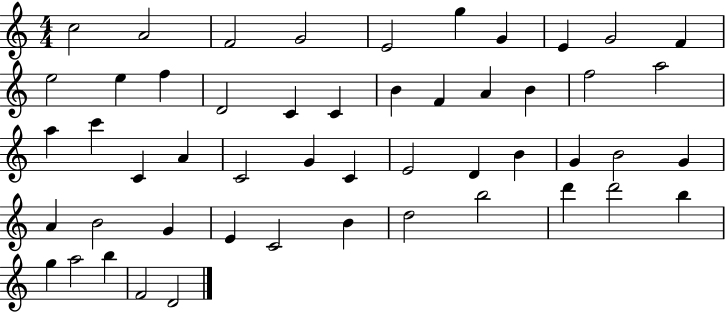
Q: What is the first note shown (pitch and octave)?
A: C5